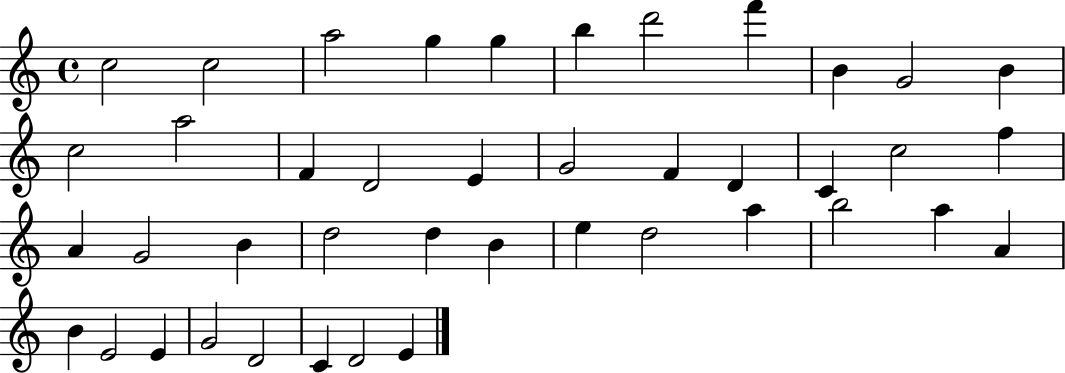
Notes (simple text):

C5/h C5/h A5/h G5/q G5/q B5/q D6/h F6/q B4/q G4/h B4/q C5/h A5/h F4/q D4/h E4/q G4/h F4/q D4/q C4/q C5/h F5/q A4/q G4/h B4/q D5/h D5/q B4/q E5/q D5/h A5/q B5/h A5/q A4/q B4/q E4/h E4/q G4/h D4/h C4/q D4/h E4/q